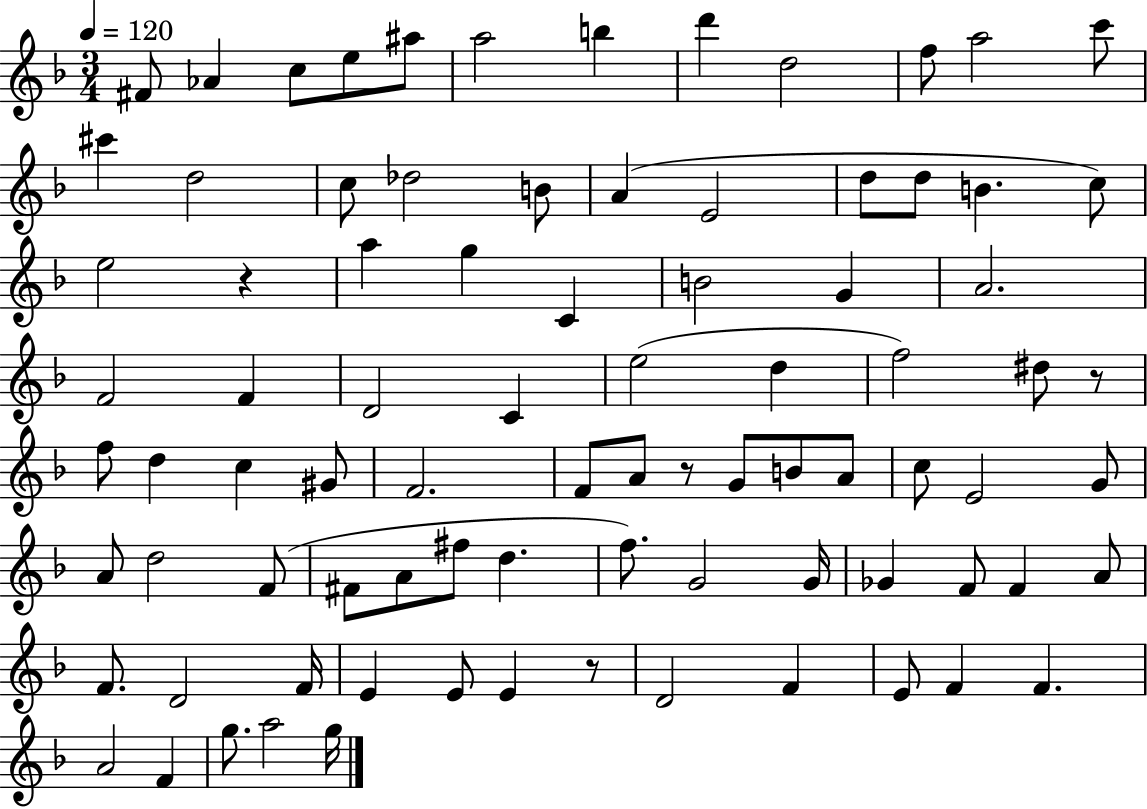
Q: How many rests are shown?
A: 4